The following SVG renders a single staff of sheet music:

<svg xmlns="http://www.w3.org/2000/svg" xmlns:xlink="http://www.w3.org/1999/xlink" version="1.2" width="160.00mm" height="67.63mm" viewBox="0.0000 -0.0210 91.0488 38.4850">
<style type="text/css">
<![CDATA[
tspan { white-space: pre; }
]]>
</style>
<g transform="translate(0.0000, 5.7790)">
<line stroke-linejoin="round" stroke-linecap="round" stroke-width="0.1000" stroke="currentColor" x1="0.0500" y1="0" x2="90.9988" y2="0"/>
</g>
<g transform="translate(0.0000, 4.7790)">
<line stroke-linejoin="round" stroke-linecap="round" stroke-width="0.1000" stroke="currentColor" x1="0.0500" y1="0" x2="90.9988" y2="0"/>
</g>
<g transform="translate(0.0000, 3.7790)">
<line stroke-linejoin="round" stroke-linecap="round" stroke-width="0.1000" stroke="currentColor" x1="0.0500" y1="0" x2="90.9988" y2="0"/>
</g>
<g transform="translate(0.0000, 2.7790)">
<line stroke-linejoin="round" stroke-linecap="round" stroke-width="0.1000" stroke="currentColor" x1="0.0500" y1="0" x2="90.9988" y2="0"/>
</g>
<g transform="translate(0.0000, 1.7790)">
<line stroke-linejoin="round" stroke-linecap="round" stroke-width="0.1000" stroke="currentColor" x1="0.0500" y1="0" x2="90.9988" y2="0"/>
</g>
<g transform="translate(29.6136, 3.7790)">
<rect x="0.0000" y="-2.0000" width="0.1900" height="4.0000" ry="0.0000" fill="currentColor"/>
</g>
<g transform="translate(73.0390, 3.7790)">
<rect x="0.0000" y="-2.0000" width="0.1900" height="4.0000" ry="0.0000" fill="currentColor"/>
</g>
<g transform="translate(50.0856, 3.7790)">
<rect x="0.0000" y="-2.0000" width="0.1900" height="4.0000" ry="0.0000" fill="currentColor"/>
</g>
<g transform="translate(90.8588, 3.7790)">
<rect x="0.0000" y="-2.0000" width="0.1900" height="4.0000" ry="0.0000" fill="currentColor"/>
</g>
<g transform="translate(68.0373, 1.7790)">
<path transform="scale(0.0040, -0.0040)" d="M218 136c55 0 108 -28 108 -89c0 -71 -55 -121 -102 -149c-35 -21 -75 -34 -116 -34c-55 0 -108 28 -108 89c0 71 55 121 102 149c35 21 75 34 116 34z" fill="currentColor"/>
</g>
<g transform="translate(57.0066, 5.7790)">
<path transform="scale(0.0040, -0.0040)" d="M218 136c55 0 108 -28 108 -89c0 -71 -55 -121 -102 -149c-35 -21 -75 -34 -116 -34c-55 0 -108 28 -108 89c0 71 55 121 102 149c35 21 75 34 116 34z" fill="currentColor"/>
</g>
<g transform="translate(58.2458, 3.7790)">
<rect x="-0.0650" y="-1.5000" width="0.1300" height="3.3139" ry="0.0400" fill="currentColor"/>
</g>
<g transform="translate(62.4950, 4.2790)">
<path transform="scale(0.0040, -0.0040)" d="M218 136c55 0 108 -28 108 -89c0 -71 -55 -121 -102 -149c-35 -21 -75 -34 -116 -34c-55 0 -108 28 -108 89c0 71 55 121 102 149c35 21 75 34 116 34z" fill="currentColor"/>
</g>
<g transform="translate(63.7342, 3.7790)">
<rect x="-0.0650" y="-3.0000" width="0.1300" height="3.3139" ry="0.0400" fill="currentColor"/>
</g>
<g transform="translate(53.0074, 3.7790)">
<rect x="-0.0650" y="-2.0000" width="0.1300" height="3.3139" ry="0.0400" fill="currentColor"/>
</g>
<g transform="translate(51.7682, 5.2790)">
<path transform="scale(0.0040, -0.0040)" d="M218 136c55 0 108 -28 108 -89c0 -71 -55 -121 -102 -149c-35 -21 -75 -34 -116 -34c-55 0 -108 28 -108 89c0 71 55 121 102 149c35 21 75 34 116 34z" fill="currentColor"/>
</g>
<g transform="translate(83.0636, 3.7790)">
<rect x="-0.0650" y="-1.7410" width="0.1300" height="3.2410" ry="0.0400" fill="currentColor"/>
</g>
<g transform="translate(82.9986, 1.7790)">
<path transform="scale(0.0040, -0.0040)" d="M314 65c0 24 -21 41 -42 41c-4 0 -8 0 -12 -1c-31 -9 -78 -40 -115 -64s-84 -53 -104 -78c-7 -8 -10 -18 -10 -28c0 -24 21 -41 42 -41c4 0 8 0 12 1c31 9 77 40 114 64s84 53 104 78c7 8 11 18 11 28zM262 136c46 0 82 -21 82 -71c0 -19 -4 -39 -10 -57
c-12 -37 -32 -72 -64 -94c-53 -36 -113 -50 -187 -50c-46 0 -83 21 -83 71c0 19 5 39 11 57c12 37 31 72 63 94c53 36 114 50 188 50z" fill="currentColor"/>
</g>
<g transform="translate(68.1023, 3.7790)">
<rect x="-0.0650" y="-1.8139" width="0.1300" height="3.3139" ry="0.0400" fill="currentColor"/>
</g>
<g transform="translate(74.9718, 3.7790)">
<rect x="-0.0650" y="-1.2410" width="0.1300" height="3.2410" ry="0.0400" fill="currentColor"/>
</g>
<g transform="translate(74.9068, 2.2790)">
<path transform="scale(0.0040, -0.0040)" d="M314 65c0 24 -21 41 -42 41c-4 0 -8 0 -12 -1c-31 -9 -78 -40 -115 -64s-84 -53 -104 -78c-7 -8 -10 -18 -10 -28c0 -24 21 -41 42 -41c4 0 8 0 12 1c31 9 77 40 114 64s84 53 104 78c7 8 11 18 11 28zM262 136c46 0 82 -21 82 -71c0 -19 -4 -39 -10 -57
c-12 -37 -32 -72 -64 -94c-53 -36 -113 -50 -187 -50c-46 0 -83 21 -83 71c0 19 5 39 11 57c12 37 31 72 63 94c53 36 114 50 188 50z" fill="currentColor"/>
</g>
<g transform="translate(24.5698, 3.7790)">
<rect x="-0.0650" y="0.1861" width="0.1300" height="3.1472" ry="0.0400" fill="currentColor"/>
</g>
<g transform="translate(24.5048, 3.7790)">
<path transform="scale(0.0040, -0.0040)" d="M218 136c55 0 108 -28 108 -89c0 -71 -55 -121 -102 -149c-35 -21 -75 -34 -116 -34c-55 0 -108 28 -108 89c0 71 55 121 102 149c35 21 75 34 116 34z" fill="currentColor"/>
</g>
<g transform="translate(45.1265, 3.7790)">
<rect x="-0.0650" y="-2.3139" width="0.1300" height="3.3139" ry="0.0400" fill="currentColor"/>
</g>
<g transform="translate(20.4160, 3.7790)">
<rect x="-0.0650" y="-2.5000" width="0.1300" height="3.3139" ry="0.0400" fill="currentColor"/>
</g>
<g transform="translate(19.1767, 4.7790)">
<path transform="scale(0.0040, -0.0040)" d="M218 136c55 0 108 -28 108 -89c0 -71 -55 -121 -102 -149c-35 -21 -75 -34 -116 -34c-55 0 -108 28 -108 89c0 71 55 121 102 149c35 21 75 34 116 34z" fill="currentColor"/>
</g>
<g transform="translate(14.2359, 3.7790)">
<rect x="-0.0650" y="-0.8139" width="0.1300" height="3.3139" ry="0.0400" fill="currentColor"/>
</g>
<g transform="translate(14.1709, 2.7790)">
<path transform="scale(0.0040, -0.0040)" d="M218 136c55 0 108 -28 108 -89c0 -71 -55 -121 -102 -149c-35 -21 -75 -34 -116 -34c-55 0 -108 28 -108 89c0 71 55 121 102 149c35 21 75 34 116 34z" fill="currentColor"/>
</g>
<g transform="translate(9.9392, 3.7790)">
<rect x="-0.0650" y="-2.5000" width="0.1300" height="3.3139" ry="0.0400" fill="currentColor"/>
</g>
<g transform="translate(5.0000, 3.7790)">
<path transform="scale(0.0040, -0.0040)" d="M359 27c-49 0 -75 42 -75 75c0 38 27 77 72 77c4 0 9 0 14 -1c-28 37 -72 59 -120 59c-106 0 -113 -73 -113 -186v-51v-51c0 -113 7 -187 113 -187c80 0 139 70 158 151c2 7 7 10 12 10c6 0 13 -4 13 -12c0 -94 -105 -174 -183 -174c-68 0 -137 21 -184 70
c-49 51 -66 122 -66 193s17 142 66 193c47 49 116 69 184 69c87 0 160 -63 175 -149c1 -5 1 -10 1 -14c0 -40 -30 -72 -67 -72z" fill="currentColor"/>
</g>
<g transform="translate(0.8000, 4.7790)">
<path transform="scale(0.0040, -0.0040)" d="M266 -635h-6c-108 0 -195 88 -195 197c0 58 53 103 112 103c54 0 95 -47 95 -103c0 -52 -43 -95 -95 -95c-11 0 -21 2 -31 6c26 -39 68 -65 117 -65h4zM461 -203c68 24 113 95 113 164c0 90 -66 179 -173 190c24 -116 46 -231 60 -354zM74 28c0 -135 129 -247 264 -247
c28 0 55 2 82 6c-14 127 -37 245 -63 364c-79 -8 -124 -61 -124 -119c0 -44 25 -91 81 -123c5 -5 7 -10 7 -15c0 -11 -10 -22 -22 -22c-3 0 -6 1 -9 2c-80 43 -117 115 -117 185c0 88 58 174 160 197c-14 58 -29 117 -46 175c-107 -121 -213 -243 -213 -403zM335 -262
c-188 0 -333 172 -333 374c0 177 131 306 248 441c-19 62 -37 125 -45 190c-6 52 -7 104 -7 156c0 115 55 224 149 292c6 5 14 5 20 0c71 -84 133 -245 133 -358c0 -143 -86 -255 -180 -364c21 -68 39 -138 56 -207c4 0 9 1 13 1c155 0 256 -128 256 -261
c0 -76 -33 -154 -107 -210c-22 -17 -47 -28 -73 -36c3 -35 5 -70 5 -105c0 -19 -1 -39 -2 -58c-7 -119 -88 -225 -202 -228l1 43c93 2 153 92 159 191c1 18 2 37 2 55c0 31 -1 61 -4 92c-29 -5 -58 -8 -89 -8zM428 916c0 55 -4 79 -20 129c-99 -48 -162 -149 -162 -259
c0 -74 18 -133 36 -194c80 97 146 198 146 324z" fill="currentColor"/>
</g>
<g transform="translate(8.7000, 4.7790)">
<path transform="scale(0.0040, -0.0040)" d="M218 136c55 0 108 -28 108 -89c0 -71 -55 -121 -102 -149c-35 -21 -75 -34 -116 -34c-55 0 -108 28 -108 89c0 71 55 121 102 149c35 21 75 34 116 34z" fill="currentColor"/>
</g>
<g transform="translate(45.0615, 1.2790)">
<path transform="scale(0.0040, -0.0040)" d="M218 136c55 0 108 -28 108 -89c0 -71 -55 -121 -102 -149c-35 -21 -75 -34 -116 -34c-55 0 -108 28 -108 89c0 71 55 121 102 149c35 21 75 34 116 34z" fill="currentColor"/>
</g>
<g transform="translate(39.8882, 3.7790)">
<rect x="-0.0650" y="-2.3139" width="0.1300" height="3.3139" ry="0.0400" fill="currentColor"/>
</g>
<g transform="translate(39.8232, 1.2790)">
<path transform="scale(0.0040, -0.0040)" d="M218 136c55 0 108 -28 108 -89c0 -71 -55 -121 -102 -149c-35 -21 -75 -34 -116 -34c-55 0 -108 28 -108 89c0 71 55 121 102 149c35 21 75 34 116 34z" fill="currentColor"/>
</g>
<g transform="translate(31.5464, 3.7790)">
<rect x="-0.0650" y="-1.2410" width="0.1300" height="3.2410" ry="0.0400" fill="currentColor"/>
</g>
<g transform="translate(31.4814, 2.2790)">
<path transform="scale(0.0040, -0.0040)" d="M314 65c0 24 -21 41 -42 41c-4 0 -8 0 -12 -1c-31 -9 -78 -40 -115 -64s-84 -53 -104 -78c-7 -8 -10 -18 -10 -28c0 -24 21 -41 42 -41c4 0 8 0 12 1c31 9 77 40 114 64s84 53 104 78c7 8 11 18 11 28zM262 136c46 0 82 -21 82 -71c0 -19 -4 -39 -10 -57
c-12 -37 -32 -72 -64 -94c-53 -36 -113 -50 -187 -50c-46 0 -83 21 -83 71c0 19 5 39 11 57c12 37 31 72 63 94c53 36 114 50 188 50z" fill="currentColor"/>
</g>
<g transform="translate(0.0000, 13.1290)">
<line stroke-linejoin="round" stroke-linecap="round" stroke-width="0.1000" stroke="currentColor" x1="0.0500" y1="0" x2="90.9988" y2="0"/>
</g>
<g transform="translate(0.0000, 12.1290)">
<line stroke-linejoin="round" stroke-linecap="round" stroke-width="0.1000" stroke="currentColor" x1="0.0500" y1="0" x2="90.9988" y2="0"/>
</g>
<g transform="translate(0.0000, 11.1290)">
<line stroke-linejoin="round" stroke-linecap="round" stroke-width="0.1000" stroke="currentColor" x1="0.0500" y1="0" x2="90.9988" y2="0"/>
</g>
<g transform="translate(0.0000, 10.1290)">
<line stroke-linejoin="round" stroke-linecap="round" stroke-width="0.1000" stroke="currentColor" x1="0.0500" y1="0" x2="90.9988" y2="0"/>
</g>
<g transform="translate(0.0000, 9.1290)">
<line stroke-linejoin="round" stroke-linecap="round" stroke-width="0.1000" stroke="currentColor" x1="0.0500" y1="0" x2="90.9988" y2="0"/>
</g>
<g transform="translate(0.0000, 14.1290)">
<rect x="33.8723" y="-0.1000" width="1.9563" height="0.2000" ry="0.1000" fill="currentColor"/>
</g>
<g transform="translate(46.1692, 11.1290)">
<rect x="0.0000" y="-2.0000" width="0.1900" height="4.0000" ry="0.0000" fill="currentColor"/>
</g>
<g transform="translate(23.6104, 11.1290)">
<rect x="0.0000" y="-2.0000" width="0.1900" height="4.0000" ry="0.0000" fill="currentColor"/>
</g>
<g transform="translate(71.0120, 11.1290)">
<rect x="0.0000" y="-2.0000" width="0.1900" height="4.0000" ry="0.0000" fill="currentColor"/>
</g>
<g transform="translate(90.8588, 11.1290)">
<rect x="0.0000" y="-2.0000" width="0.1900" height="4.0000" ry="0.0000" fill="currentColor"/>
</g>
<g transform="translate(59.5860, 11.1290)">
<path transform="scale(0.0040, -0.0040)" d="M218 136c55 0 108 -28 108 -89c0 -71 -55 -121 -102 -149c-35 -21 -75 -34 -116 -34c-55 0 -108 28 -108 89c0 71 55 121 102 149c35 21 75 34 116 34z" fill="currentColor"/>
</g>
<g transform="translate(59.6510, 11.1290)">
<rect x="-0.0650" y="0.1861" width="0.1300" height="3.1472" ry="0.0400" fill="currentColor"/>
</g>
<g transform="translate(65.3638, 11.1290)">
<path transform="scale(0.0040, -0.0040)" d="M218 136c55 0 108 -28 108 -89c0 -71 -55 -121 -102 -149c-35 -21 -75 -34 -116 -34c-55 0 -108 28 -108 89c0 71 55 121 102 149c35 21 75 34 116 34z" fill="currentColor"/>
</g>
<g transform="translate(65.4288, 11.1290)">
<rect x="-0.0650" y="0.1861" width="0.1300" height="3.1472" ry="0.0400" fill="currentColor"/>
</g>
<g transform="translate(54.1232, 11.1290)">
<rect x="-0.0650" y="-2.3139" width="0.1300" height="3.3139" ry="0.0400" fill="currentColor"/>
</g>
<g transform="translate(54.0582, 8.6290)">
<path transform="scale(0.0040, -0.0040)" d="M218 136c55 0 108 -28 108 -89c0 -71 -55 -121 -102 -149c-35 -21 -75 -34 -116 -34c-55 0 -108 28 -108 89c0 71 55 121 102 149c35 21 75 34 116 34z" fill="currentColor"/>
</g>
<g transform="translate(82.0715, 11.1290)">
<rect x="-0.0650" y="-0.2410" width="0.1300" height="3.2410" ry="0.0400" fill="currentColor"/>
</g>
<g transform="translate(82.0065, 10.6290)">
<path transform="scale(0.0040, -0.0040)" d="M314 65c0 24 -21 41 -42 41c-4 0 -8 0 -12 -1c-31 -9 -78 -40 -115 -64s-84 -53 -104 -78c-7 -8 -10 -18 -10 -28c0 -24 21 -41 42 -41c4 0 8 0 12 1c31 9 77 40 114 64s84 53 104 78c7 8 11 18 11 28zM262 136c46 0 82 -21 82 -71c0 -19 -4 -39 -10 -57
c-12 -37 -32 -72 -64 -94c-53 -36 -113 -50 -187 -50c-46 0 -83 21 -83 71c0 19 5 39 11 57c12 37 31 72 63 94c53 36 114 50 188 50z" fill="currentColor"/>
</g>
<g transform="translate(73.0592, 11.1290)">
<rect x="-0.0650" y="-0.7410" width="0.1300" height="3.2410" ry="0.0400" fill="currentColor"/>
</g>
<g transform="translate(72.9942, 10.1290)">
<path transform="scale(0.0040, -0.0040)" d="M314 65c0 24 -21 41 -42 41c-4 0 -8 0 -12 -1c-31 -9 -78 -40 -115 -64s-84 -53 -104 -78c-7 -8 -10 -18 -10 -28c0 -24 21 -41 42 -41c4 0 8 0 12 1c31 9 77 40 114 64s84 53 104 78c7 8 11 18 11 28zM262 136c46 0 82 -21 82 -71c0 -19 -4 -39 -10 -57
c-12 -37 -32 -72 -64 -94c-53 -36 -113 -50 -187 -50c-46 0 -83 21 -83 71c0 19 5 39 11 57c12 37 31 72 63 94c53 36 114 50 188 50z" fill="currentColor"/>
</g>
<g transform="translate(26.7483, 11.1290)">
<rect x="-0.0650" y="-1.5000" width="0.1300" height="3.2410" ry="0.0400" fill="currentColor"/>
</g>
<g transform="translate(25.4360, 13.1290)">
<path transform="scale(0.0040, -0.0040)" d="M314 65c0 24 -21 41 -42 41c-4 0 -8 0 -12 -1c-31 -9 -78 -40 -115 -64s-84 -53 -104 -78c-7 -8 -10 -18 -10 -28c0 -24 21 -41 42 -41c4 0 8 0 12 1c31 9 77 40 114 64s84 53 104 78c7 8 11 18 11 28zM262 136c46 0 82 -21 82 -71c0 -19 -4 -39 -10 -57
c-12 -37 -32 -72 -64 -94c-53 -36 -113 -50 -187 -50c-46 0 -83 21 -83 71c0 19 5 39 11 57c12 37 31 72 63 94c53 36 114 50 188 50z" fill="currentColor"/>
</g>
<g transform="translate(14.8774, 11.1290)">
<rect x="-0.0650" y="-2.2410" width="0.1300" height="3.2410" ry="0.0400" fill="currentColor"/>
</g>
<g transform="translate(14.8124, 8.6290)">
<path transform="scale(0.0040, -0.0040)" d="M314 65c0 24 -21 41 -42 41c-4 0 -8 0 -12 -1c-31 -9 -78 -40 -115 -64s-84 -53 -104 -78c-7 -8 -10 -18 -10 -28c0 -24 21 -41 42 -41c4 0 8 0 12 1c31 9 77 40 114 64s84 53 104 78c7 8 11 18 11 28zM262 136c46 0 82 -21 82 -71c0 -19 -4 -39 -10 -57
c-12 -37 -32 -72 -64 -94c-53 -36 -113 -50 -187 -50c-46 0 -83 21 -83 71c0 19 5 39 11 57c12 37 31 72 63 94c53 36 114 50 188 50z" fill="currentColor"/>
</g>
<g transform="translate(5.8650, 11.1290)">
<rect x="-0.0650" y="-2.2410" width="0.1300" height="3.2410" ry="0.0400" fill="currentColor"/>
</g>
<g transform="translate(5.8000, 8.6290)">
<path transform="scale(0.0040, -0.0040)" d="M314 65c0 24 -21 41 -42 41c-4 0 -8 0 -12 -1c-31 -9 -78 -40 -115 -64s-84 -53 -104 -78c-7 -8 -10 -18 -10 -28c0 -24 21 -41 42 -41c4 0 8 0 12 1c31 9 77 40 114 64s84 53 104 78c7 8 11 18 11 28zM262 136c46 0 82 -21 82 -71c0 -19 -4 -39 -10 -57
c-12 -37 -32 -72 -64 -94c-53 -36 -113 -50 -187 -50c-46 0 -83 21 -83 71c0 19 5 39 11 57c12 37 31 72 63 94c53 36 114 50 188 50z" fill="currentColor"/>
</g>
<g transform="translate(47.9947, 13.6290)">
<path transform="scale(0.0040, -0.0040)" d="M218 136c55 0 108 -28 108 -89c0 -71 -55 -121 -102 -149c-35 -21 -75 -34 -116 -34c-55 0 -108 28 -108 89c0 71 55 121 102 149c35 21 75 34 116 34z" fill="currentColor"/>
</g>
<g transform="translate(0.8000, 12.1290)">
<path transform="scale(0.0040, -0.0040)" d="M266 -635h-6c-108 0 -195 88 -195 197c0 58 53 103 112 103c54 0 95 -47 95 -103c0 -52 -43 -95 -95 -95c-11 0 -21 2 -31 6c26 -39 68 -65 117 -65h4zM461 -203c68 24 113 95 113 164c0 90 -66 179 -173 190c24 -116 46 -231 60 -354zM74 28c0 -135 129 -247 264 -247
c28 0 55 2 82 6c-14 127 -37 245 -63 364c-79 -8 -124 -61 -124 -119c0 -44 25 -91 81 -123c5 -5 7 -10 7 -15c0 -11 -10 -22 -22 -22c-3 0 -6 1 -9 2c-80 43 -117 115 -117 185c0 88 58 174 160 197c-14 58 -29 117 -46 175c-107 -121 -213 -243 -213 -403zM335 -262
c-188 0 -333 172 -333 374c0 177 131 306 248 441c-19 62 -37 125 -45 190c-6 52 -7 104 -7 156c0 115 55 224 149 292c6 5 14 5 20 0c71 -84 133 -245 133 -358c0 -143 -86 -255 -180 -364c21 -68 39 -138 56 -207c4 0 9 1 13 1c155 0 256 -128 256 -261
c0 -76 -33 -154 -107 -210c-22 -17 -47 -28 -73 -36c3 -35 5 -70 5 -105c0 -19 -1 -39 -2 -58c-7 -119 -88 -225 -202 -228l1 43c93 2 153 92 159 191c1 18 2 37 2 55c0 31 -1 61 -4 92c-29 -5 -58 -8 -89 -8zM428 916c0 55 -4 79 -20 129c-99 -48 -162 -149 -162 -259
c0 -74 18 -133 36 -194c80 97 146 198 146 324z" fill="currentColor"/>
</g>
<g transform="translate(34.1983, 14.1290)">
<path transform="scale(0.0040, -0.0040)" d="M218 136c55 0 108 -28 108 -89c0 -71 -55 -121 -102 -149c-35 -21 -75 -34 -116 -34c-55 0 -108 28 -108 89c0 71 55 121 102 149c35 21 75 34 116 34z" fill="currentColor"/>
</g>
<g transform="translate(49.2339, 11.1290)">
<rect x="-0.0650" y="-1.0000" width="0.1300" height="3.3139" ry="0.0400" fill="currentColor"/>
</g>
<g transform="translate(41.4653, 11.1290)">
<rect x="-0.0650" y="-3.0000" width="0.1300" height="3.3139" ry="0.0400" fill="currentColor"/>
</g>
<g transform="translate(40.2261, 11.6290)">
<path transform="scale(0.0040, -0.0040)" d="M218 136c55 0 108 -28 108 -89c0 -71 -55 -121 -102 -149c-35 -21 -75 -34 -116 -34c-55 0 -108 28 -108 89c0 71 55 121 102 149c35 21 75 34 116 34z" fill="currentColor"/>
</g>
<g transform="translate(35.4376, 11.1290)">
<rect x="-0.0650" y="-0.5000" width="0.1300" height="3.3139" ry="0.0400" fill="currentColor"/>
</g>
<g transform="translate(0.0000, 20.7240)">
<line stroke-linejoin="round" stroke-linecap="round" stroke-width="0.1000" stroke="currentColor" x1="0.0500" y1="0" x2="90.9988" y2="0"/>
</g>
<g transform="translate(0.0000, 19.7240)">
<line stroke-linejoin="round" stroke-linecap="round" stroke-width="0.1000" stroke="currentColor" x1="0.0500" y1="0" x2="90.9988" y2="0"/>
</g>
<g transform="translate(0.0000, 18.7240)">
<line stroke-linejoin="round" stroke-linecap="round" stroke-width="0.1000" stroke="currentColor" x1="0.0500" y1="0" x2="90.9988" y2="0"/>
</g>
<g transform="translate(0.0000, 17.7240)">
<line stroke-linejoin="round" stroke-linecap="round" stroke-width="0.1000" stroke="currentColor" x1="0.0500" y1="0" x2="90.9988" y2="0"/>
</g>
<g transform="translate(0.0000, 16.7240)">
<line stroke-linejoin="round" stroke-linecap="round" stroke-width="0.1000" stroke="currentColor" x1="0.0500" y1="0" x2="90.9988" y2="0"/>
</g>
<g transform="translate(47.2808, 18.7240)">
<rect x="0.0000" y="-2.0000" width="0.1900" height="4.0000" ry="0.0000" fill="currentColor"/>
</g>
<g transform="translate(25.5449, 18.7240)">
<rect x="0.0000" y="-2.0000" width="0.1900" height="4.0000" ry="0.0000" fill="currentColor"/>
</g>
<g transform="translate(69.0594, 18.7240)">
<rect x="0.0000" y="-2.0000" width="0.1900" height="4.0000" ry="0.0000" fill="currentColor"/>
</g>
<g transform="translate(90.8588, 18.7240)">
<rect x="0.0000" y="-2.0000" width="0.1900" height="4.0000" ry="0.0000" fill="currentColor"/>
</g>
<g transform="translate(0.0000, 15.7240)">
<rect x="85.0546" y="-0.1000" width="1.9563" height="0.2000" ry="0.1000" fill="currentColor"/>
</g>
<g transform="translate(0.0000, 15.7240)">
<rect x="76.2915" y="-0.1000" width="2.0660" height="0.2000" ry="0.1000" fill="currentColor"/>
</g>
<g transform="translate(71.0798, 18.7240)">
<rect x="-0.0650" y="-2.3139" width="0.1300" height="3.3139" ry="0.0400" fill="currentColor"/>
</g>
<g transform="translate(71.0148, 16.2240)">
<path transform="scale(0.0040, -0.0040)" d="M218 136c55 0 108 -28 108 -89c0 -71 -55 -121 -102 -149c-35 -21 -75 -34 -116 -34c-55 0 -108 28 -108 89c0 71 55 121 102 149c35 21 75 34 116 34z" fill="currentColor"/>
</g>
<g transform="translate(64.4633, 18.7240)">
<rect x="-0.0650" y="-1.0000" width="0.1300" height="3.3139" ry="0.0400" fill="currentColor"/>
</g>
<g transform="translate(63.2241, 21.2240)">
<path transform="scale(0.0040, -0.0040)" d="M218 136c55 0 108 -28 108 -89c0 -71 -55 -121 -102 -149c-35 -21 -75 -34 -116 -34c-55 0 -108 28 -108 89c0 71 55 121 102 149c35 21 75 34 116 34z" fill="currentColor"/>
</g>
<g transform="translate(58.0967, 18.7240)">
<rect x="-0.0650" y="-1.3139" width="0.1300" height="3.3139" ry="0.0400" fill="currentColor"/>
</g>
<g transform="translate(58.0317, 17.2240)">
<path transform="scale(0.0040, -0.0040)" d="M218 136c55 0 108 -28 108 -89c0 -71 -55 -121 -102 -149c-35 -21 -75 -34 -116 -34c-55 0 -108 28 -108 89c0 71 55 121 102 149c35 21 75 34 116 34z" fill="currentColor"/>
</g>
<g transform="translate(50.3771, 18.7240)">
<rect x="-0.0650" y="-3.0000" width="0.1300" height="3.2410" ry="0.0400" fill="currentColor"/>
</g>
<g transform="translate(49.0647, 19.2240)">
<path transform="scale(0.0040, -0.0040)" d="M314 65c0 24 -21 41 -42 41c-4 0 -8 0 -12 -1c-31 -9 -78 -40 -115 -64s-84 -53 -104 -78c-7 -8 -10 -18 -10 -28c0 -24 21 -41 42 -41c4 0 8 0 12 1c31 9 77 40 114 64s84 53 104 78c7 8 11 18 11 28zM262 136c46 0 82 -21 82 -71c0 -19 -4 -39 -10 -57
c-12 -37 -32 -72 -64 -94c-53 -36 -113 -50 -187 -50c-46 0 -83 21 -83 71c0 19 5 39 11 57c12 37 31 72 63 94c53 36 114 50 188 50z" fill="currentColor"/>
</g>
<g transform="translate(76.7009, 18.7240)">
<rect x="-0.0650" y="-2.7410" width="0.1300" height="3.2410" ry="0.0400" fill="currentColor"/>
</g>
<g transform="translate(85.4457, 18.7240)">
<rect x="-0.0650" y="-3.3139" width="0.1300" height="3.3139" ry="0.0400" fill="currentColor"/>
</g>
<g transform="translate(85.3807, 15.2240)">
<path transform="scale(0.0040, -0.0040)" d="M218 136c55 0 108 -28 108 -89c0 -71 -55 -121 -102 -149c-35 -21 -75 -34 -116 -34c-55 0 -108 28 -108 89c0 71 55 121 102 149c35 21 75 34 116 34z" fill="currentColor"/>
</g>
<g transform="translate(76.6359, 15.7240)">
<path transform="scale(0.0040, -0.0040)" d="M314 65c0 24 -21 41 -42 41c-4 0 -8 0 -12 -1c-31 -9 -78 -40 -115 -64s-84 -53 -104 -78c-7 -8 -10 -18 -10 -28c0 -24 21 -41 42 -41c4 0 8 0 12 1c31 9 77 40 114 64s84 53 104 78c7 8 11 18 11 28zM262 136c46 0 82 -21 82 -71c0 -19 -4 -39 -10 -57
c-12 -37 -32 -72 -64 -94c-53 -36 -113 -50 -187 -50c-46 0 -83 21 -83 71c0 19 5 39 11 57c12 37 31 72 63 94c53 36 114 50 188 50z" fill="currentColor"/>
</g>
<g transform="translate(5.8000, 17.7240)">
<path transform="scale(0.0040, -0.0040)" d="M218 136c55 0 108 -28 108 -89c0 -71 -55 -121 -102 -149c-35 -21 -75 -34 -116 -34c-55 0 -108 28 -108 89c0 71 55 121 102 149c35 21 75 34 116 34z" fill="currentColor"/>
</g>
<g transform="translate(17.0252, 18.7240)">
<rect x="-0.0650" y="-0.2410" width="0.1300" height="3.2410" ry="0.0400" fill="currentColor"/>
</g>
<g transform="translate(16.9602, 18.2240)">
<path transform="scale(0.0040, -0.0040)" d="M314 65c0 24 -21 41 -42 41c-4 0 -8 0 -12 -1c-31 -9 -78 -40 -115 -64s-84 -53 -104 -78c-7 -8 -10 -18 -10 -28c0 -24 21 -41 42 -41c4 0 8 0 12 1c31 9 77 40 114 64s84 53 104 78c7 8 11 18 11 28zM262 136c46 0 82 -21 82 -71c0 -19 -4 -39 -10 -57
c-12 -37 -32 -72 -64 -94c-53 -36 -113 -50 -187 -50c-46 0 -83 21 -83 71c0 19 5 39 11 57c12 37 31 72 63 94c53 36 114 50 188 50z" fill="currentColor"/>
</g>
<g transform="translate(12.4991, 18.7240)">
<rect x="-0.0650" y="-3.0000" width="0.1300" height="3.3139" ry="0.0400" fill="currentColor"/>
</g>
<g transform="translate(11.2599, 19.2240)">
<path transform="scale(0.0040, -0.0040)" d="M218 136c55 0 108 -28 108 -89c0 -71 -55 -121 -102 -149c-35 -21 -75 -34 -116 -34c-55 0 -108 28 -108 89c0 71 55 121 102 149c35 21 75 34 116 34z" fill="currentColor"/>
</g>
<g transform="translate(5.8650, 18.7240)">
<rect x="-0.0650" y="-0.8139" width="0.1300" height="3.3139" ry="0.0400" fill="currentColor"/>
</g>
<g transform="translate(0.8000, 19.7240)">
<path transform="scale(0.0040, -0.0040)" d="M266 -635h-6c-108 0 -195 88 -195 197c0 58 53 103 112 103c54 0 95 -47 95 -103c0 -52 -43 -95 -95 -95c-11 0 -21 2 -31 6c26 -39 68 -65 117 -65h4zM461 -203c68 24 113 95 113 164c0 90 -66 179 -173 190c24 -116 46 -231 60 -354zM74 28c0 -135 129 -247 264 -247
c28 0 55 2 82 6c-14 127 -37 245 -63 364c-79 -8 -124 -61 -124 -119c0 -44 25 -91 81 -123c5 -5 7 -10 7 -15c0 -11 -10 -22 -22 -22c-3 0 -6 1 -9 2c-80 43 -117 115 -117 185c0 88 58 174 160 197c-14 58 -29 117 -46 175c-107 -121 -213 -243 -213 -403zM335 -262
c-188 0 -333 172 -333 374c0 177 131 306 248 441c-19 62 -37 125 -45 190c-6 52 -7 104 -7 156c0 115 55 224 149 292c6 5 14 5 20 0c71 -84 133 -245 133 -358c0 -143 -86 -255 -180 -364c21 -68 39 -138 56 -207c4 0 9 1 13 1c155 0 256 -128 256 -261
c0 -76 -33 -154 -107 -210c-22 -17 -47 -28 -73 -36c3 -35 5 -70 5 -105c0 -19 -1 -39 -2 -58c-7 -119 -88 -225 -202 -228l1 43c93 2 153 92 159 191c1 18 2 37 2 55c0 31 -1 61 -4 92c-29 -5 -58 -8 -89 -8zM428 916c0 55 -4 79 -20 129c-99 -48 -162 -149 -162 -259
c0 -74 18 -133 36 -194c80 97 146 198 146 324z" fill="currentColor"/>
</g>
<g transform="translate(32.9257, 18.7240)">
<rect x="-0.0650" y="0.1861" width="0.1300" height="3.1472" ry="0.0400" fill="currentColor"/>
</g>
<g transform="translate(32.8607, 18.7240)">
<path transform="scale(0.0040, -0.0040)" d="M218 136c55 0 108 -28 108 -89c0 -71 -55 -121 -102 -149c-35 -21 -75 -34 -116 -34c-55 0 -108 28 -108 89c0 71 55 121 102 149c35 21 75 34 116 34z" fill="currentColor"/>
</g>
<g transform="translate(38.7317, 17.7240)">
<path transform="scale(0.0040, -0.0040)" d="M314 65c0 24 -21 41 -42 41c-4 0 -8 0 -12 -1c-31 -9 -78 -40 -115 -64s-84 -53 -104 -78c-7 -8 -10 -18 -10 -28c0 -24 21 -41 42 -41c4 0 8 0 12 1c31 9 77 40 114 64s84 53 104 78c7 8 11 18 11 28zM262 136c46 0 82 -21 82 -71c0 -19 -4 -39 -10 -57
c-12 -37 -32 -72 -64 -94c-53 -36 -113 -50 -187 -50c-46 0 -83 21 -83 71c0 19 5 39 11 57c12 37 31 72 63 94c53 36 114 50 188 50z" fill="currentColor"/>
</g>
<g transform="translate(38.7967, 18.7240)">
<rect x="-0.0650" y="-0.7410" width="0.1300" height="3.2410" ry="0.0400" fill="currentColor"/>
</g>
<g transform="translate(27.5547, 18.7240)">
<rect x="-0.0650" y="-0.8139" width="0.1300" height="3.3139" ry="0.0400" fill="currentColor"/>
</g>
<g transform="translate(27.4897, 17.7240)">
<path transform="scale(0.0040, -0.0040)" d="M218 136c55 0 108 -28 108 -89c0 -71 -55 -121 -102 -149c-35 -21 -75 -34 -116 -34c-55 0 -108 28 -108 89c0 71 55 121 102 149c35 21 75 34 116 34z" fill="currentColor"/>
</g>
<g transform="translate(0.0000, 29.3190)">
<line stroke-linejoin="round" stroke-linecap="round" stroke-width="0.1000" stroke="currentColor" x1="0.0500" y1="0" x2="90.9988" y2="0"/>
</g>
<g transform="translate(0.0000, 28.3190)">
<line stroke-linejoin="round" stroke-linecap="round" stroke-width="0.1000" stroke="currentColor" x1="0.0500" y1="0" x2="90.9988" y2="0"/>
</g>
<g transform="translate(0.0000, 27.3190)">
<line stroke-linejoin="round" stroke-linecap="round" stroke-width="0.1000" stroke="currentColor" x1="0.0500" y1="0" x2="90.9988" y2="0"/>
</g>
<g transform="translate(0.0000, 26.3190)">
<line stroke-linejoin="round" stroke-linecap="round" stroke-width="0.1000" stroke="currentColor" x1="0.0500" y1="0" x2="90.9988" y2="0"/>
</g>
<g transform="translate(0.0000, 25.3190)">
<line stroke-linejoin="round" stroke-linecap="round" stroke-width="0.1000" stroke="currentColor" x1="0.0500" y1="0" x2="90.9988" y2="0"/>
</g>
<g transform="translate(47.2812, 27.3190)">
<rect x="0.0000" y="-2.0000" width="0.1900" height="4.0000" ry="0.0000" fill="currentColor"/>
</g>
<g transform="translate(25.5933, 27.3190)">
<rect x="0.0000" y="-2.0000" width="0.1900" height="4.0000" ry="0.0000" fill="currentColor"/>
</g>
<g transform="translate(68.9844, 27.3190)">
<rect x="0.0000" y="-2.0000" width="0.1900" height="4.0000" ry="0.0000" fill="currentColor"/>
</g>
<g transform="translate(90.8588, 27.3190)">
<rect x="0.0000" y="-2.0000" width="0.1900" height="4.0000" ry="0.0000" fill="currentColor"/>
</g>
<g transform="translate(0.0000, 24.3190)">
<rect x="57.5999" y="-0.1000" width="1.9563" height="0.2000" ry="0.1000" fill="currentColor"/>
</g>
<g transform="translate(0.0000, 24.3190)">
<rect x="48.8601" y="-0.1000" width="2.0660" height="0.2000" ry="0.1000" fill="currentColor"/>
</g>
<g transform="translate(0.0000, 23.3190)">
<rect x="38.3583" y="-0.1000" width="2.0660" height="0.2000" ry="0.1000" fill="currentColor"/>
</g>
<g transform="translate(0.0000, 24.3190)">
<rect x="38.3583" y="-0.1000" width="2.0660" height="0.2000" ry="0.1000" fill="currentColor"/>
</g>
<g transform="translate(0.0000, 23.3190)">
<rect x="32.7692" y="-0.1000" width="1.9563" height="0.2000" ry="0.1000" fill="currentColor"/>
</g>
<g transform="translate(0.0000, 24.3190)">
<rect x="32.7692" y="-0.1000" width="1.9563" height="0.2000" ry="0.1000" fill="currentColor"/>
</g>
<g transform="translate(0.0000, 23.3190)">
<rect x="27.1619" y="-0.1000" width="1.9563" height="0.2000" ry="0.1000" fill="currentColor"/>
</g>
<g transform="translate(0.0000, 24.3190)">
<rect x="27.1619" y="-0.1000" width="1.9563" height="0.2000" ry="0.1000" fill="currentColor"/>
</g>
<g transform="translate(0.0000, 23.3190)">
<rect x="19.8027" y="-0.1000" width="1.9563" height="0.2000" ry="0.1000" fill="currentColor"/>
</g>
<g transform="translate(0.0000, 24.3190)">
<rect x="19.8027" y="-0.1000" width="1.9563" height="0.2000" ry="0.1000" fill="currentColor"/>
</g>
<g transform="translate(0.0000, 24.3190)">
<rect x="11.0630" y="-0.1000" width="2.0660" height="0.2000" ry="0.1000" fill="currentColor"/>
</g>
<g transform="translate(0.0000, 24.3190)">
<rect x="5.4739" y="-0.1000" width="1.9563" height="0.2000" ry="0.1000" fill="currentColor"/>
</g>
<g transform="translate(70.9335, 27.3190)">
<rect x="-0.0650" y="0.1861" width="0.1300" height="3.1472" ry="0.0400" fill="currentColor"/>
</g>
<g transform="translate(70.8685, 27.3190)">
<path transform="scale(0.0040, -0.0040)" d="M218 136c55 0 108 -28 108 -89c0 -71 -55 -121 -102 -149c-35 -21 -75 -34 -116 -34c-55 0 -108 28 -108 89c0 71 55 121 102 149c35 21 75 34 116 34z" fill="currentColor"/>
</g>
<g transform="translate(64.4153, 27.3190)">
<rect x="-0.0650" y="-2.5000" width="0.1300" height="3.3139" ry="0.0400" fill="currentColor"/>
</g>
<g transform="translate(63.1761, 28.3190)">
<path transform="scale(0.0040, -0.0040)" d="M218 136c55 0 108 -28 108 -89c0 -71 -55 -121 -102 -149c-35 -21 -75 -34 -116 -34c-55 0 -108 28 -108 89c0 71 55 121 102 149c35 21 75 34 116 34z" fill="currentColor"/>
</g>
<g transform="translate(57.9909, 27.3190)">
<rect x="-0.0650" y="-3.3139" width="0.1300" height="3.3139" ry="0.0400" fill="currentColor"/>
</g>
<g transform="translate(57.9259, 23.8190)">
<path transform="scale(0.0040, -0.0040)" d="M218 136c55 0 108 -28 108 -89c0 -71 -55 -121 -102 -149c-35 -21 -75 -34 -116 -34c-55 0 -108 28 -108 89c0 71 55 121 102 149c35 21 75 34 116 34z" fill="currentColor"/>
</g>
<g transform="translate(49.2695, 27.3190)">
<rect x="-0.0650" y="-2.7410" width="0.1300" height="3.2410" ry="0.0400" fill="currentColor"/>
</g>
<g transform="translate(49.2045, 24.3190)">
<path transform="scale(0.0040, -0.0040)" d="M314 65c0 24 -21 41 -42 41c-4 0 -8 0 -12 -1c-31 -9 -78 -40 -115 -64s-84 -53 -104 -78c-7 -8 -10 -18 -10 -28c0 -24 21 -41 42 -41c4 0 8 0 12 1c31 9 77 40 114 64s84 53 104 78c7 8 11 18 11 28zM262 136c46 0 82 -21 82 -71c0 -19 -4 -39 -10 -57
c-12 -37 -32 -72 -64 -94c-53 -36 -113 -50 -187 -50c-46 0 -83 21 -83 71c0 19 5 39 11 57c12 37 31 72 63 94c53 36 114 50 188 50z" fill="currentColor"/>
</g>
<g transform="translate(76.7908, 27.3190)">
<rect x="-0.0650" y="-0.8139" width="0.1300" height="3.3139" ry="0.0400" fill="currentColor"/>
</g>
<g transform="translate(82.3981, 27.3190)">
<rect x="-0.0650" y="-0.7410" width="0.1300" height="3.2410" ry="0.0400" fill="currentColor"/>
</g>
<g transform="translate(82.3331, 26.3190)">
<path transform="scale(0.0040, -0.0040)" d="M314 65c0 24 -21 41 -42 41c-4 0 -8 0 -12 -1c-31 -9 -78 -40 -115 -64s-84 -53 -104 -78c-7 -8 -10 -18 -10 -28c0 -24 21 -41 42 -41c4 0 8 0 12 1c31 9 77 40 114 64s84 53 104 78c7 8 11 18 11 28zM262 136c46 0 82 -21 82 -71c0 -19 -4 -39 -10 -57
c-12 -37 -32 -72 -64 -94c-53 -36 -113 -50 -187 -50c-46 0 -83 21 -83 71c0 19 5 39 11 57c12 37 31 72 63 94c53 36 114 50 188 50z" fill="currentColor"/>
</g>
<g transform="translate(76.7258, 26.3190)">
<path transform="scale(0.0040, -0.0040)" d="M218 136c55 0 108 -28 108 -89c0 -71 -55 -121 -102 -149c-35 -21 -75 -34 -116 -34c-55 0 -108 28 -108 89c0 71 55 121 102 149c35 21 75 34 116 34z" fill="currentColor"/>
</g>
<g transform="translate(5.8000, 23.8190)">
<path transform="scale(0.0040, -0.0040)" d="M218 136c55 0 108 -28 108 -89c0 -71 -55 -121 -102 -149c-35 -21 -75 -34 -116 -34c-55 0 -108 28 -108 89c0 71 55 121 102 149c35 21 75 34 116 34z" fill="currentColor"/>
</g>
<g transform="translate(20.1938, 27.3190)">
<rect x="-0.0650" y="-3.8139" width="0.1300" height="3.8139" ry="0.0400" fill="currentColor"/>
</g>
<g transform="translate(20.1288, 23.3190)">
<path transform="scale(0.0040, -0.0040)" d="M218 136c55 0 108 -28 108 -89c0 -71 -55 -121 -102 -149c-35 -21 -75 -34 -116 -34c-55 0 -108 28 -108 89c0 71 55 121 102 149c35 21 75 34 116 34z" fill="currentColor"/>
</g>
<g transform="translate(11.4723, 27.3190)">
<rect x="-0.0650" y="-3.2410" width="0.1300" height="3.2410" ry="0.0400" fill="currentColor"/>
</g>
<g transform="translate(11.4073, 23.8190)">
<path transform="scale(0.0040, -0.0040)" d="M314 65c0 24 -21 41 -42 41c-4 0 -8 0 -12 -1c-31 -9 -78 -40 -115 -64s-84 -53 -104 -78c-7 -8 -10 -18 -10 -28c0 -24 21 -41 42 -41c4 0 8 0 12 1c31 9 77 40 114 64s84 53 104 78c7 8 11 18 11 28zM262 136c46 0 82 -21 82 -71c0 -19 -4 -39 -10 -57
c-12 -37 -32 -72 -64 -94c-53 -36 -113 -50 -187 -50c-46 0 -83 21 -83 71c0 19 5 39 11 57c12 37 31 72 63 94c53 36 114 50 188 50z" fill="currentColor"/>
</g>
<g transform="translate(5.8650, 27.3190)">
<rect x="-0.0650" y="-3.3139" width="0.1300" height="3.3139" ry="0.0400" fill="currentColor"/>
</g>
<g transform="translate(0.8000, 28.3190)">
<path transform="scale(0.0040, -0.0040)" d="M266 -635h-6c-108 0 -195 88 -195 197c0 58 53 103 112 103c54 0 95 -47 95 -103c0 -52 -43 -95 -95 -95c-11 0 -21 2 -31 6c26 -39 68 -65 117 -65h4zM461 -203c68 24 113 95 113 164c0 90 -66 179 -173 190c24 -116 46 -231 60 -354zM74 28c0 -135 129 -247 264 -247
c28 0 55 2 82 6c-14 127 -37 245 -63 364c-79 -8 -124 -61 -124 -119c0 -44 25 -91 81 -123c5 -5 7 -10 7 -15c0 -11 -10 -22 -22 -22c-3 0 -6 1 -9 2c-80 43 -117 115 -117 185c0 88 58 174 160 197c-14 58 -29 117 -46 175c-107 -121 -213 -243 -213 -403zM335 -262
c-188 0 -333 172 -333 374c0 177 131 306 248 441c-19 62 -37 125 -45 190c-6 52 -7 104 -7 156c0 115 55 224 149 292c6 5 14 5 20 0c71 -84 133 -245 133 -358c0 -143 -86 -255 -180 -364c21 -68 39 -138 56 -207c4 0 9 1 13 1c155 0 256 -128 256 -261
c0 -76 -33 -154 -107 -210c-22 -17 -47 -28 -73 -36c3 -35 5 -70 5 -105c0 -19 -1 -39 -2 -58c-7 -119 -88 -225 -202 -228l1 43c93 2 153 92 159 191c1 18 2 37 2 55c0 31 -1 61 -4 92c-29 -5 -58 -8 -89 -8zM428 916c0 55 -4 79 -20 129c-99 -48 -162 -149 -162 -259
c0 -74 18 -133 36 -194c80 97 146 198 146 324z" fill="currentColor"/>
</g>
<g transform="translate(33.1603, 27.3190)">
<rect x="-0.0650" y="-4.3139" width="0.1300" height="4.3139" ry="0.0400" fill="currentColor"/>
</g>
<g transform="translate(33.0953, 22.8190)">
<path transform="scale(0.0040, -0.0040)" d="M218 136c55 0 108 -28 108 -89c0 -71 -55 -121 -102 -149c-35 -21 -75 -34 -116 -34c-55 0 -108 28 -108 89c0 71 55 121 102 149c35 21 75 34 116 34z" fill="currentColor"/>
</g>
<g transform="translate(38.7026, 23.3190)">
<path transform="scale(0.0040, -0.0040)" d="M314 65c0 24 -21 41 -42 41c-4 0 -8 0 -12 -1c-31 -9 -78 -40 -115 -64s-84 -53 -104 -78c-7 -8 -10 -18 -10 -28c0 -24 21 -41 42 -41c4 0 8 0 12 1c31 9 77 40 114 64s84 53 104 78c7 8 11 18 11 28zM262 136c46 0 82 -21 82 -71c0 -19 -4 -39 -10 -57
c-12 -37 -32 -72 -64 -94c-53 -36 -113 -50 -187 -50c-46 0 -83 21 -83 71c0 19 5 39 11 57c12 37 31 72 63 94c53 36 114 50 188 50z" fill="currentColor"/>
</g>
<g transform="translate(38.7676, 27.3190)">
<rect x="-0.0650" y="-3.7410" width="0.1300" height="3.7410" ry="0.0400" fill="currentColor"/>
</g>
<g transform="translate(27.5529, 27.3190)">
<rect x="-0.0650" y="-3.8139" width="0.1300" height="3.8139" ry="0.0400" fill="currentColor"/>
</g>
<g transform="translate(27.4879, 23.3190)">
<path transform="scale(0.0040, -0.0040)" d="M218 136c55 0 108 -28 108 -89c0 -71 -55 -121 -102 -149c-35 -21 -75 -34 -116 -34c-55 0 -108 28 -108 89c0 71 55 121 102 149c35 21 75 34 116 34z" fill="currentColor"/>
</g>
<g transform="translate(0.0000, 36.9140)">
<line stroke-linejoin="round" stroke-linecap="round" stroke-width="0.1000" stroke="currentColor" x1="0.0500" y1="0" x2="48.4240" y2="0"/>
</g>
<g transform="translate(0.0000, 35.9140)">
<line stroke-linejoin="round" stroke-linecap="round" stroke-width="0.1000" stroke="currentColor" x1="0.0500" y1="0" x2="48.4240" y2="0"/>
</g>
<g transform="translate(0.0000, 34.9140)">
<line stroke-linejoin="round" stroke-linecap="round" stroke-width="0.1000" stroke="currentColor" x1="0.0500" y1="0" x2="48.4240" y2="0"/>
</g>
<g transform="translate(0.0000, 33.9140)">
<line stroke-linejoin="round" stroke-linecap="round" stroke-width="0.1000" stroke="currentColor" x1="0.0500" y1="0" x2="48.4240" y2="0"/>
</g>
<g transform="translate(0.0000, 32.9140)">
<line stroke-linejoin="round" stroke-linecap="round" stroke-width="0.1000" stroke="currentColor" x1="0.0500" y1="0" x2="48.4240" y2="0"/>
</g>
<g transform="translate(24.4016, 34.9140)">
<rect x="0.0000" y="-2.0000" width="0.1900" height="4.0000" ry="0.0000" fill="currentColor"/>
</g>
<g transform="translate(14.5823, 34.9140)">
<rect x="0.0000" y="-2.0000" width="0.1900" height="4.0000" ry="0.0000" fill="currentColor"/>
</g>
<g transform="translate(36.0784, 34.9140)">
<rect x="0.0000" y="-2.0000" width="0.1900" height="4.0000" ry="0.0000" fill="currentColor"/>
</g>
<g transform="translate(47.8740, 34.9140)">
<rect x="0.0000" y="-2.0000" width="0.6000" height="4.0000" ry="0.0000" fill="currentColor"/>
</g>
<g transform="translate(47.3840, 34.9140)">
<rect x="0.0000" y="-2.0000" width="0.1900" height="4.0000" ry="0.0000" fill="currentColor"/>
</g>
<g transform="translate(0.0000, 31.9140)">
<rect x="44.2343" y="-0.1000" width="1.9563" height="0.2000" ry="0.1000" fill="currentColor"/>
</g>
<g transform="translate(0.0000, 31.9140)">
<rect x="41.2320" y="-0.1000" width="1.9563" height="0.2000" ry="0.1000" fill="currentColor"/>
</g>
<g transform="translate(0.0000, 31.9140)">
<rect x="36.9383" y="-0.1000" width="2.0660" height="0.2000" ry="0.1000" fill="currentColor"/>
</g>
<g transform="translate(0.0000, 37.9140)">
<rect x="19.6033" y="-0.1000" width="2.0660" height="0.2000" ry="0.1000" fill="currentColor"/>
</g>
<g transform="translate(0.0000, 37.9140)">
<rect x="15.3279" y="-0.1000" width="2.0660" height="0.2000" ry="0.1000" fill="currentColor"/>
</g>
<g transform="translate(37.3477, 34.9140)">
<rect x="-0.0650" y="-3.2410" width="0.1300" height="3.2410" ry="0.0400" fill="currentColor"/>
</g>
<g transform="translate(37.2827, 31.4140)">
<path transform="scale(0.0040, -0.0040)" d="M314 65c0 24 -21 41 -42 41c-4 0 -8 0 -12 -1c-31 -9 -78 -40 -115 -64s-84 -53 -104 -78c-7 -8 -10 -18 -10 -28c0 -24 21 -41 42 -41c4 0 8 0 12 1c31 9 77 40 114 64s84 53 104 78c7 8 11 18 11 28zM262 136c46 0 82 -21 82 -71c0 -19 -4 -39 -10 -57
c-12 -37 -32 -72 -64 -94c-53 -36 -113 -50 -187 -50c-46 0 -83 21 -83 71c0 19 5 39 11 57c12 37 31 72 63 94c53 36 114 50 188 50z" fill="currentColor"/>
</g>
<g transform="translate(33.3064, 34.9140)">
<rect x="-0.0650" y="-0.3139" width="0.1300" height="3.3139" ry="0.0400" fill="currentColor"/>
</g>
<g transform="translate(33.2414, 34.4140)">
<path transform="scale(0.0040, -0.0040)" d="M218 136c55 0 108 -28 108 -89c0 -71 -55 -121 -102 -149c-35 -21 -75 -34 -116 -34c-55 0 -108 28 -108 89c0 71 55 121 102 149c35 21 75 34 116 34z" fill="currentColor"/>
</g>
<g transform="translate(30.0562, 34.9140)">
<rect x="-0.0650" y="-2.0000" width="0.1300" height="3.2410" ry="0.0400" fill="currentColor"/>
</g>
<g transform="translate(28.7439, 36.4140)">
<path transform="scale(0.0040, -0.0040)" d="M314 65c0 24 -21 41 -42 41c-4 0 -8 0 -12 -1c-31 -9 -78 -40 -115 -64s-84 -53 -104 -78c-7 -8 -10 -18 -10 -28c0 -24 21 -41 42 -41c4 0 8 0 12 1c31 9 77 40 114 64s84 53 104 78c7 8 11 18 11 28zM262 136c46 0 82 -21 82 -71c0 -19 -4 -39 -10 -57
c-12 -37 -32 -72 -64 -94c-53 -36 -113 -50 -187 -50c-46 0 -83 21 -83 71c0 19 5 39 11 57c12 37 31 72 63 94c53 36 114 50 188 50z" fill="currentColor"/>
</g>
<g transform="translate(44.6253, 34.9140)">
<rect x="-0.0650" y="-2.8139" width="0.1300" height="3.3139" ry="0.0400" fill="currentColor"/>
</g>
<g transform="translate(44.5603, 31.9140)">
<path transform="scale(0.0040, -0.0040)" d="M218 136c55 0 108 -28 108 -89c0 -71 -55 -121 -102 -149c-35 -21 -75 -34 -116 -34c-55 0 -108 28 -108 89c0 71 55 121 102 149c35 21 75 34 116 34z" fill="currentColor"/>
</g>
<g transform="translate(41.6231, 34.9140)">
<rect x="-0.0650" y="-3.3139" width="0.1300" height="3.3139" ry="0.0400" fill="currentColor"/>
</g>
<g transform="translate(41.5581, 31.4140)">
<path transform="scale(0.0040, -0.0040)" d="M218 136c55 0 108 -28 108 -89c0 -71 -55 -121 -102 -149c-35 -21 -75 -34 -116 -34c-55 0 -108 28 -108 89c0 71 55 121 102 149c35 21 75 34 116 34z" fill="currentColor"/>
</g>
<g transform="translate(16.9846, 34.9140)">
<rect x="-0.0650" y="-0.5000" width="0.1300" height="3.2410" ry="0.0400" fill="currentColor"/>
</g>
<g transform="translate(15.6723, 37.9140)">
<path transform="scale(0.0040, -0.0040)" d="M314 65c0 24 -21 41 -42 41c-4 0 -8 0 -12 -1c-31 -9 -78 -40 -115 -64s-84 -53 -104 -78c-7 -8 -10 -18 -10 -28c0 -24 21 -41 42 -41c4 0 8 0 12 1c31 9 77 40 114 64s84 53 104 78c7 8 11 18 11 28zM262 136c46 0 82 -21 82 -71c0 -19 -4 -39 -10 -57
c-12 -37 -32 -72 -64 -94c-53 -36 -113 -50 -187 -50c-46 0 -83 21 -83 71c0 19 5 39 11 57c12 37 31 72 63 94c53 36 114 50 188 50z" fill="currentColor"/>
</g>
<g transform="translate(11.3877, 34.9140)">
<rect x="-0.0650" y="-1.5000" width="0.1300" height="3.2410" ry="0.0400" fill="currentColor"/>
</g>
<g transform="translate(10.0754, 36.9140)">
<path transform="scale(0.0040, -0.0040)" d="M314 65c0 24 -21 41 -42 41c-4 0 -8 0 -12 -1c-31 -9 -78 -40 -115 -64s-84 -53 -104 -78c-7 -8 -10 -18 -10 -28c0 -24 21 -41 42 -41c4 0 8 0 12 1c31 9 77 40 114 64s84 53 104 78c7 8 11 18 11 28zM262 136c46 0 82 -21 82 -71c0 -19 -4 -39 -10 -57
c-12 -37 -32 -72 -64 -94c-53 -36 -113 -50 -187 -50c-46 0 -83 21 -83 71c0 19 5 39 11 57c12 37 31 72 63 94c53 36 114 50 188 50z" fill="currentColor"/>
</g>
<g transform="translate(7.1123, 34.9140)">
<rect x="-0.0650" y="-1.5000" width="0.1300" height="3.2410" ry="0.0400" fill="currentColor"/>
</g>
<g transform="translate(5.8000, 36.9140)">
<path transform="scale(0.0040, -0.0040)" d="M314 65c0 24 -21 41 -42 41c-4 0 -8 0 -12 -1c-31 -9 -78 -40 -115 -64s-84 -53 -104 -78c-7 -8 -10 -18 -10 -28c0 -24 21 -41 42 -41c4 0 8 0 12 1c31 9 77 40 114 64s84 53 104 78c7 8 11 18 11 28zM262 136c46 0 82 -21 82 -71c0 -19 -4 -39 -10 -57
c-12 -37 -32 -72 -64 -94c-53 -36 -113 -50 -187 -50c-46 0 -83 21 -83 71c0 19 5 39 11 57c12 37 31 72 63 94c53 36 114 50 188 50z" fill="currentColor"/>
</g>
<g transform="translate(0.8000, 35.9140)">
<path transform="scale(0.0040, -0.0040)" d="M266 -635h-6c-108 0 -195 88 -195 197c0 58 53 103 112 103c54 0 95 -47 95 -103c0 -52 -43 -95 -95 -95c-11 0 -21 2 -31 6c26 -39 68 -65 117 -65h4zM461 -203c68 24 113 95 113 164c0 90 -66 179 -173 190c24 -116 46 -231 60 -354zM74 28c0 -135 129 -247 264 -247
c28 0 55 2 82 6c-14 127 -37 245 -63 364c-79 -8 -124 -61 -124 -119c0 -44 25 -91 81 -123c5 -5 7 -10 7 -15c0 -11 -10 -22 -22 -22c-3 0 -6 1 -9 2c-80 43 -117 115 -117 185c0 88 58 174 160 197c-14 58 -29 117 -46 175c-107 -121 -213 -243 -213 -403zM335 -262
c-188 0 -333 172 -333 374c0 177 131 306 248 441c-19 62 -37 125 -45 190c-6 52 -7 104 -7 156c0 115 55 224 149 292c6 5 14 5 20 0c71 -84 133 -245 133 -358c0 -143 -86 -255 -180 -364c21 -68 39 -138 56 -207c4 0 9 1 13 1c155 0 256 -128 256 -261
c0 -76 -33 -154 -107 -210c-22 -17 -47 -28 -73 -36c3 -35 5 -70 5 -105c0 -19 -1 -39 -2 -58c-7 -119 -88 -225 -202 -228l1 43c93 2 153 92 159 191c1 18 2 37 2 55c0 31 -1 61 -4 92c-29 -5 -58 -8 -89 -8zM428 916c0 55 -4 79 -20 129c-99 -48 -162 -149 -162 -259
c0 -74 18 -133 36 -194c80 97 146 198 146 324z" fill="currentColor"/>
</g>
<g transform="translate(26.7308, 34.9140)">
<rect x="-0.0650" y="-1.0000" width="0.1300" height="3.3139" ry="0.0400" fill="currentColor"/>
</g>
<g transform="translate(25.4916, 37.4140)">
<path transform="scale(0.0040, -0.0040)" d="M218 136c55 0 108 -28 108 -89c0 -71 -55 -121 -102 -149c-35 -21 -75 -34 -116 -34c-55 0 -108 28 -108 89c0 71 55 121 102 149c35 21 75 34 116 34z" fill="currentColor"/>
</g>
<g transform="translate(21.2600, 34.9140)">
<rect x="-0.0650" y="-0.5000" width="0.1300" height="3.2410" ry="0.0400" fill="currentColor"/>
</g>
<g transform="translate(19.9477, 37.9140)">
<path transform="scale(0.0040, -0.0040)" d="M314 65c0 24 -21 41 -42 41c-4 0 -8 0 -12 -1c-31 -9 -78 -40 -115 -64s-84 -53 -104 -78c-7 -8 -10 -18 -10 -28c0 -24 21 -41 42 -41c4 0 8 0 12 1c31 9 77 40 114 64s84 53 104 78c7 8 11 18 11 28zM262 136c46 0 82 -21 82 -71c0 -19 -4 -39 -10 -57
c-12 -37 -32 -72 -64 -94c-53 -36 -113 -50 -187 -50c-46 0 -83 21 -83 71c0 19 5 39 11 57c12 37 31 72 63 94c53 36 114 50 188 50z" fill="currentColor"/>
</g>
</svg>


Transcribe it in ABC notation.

X:1
T:
M:C
L:1/8
K:C
G2 d2 G2 B2 | e4 g2 g2 | F2 E2 A2 f2 | e4 f4 |
g4 g4 | E4 C2 A2 | D2 g2 B2 B2 | d4 c4 |
d2 A2 c4 | d2 B2 d4 | A4 e2 D2 | g2 a4 b2 |
b2 b4 c'2 | c'2 d'2 c'4 | a4 b2 G2 | B2 d2 d4 |
E4 E4 | C4 C4 | D2 F4 c2 | b4 b2 a2 |]